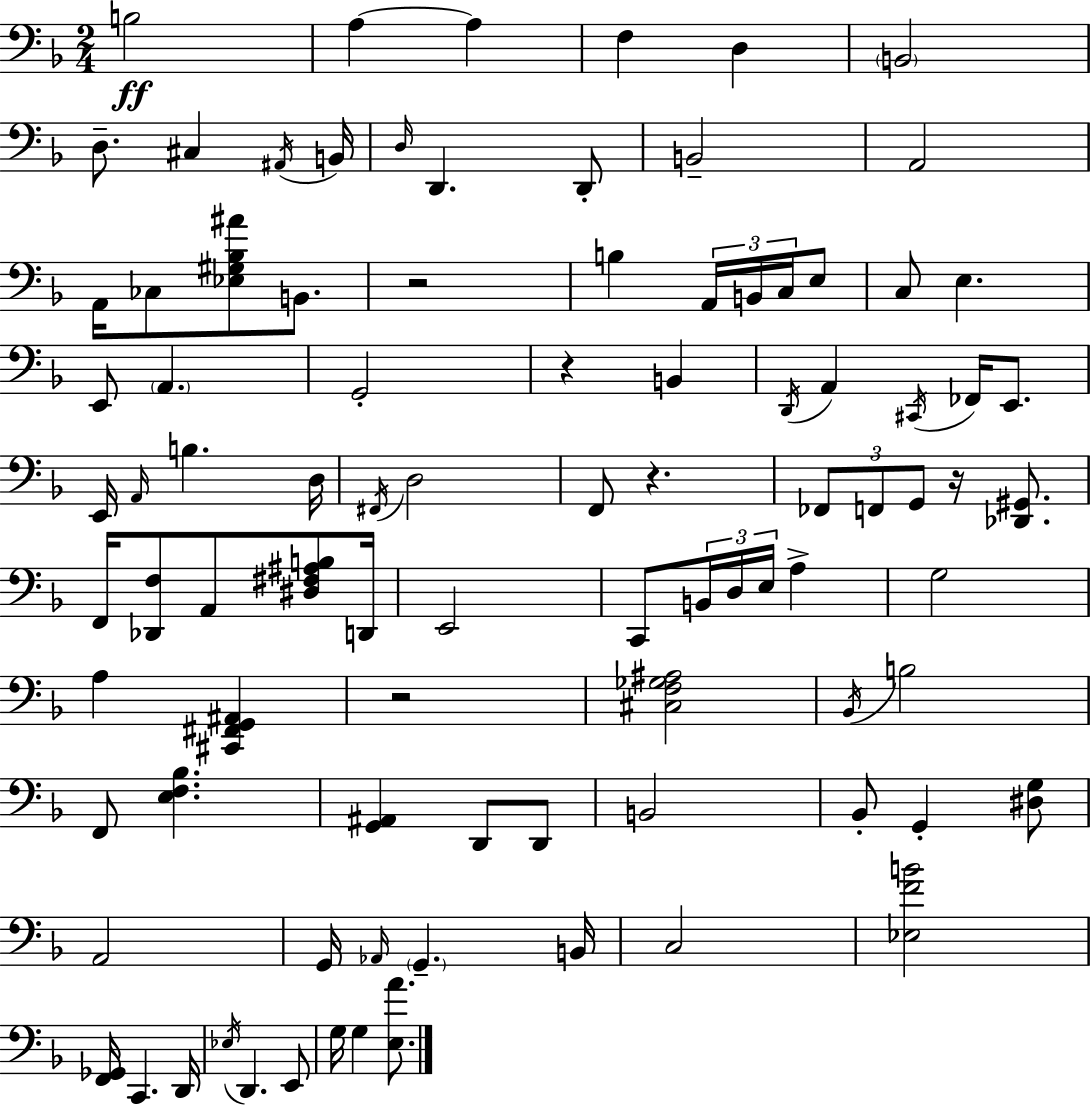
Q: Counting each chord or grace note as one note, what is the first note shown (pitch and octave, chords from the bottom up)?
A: B3